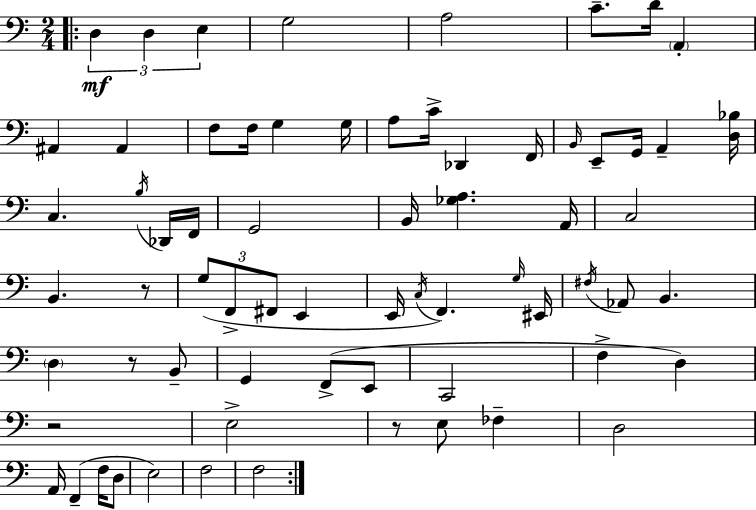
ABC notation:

X:1
T:
M:2/4
L:1/8
K:C clef=bass
|: (3!mf!D,2 D,2 E,2 | G,4 | A,4 | !tenuto!C3/2 D/2 .A,,2 |
^A,,2 ^A,,2 | F, F,/2 G,2 G,/2 | A, !accent!C/2 _D,,2 F,,/2 | {B,,/2} !tenuto!E,, G,,/2 !tenuto!A,,2 [D,_B,]/2 |
C,3 {/B,/2} _D,,/2 F,,/2 | G,,4 | B,,/2 [_G,A,]3 A,,/2 | C,4 |
B,,3 z | (3(G, !accent!F,, ^F,, E,,2 | E,,/2 {/C,/2} F,,3) {G,/2} ^E,,/2 | {/^F,/2} _A,, B,,3 |
D,2 z !tenuto!B,, | G,,2 (!accent!F,, E,, | C,,4 | !accent!F,2 D,2) |
z4 | !accent!E,4 | z E, !tenuto!_F,2 | D,4 |
A,,/2 (!tenuto!F,,2 F,/2 D, | E,4) | F,4 | F,4 :|